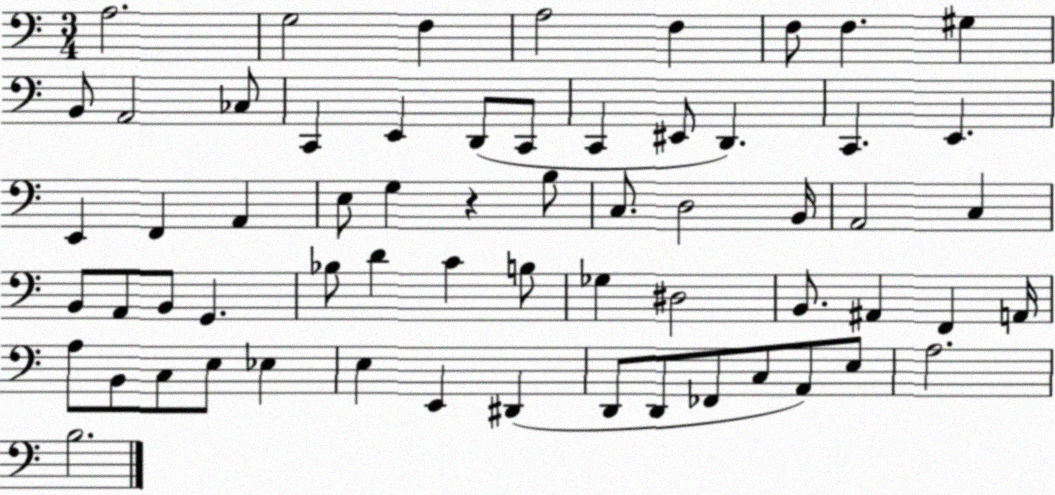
X:1
T:
M:3/4
L:1/8
K:C clef=bass
A,6 | G,4 F,2 | A,4 F,2 | F, F,3 ^G,2 |
B,, A,,4 _C, | C,,2 E,,2 (D,, C,, | C,,2 ^E,, D,,3) | C,,3 E,,3 |
E,,2 F,,2 A,,2 | E, G,2 z2 B, | C,3/2 D,4 B,,/2 | A,,4 C,2 |
B,, A,, B,, G,,3 | _B, D2 C2 =B, | _G,2 ^D,4 | B,,3/2 ^A,,2 F,,2 =A,,/2 |
A, B,, C, E, _E,2 | E,2 E,,2 (^D,,2 | D,, D,, _F,, C, A,,) E, | A,6 |
B,6 |]